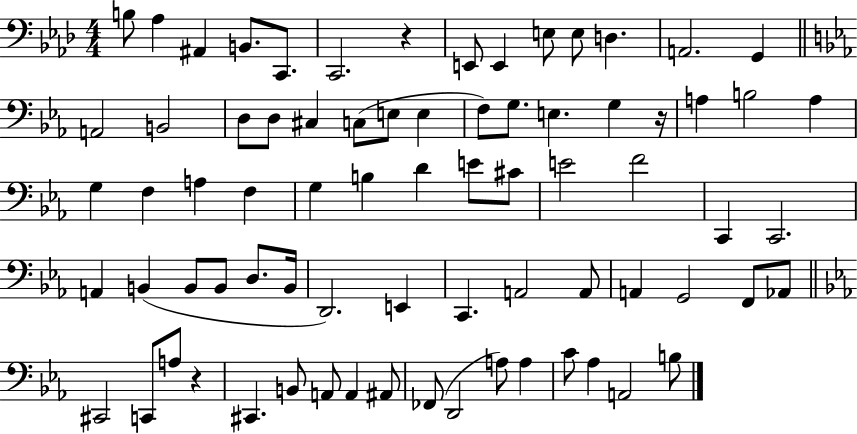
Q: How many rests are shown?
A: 3